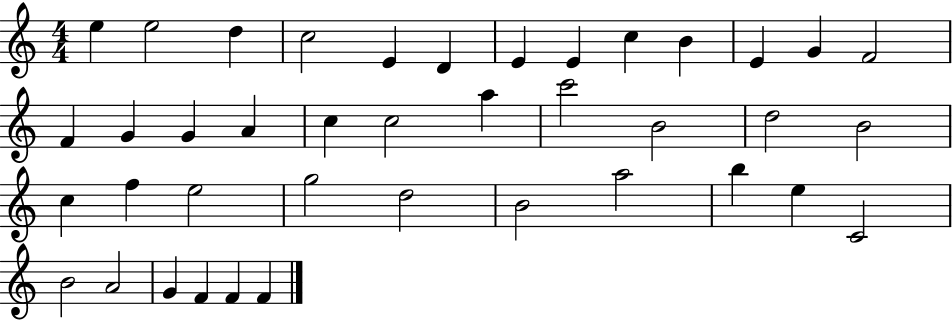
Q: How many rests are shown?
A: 0